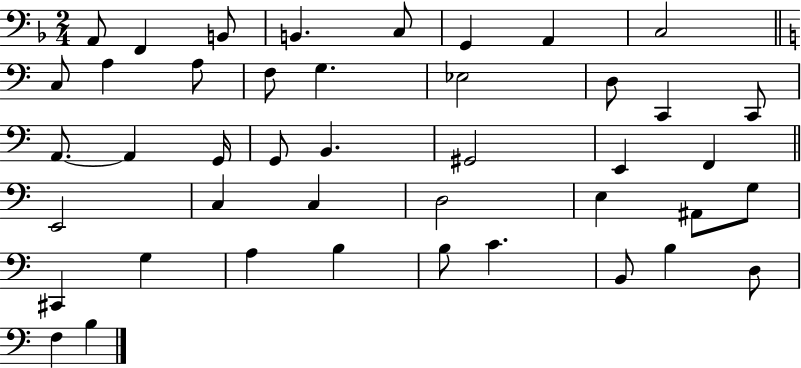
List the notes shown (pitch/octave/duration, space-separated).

A2/e F2/q B2/e B2/q. C3/e G2/q A2/q C3/h C3/e A3/q A3/e F3/e G3/q. Eb3/h D3/e C2/q C2/e A2/e. A2/q G2/s G2/e B2/q. G#2/h E2/q F2/q E2/h C3/q C3/q D3/h E3/q A#2/e G3/e C#2/q G3/q A3/q B3/q B3/e C4/q. B2/e B3/q D3/e F3/q B3/q